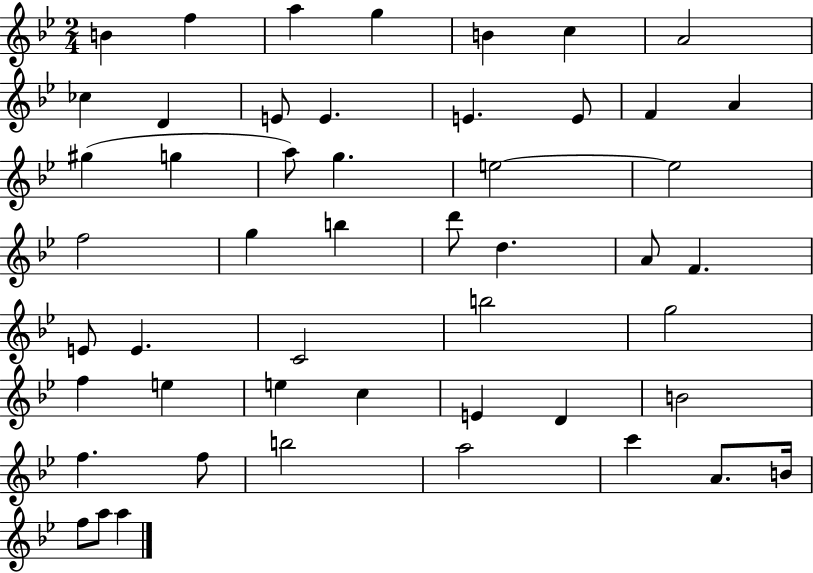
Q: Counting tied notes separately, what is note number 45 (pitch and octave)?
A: C6